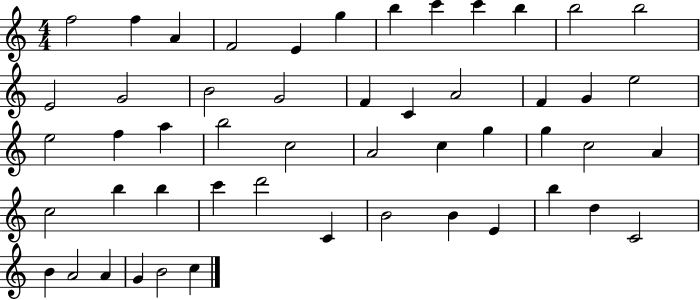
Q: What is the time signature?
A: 4/4